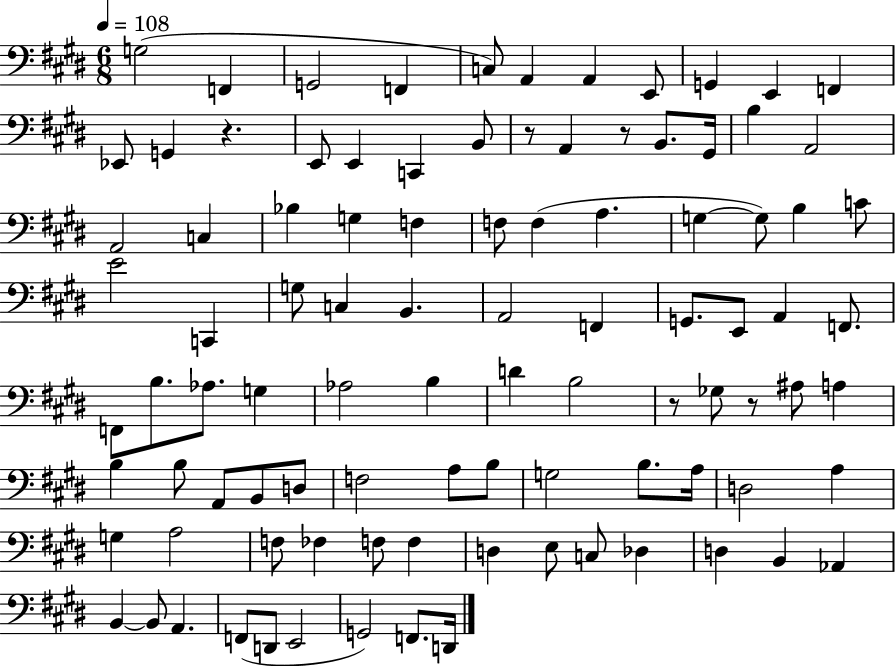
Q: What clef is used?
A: bass